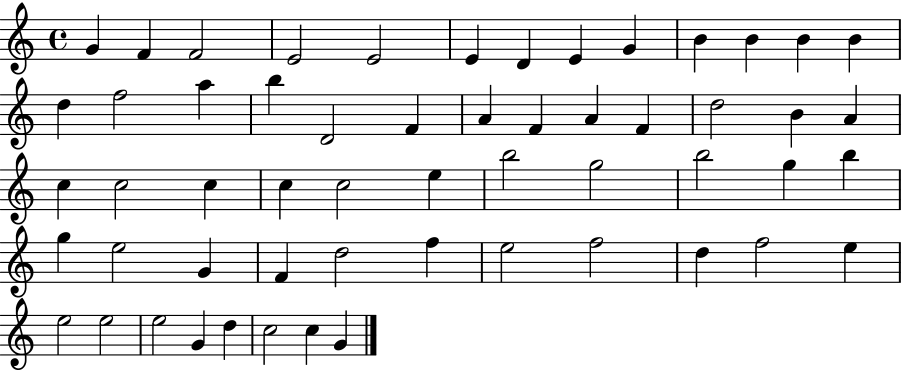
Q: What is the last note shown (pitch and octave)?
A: G4